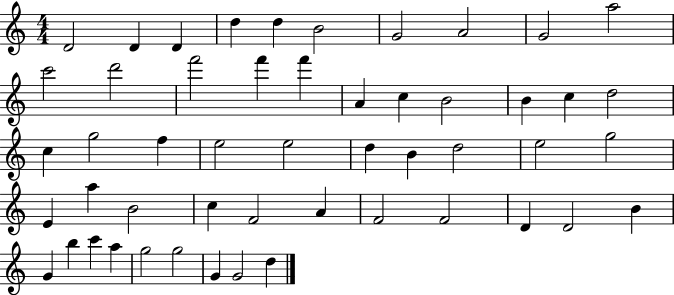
X:1
T:
M:4/4
L:1/8
K:C
D4 D2 D2 | d2 d2 B4 | G4 A4 | G4 a4 |
c'4 d'4 | f'4 f'2 f'2 | A2 c2 B4 | B2 c2 d4 |
c2 g4 f2 | e4 e4 | d2 B2 d4 | e4 g4 |
E2 a2 B4 | c2 F4 A2 | F4 F4 | D2 D4 B2 |
G2 b2 c'2 a2 | g4 g4 | G2 G4 d2 |]